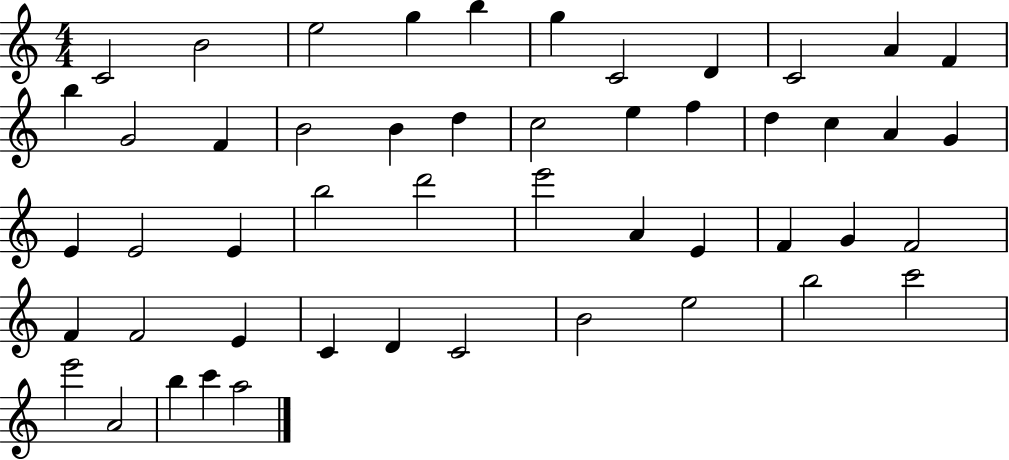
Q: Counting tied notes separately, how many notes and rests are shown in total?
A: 50